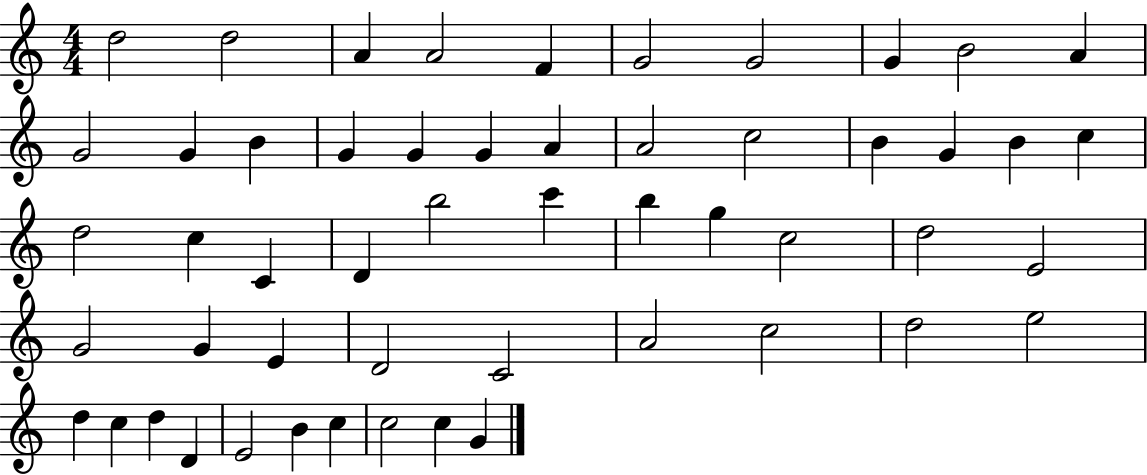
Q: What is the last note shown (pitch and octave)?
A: G4